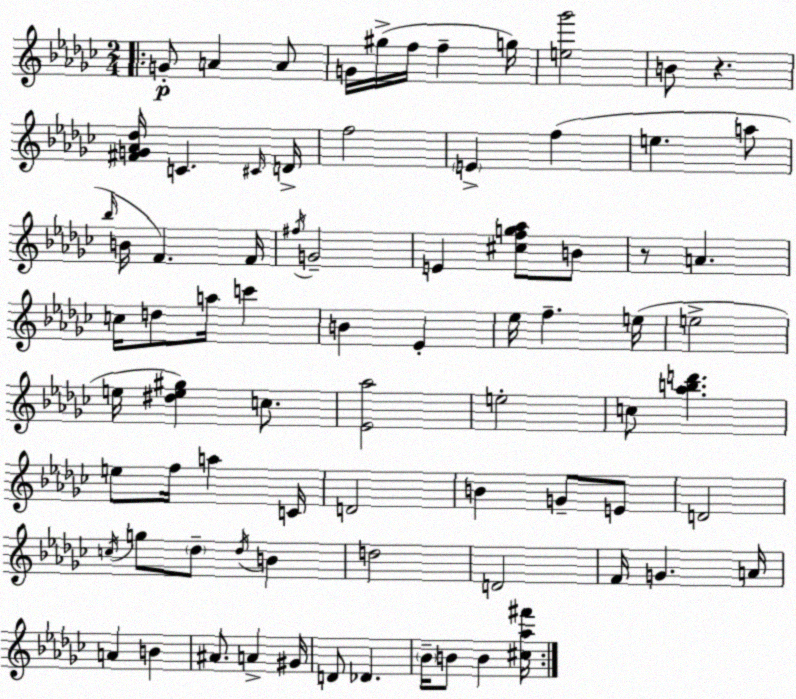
X:1
T:
M:2/4
L:1/8
K:Ebm
|: !p!.=G =A2 =A | =G/2 (!accent!^g/2 f/2 !tenuto!f2 =g/2) | [=eg']4 | =B z3 |
[^F=GAd]/2 =C3 {^C/2} !accent!=D/2 | f4 | !accent!=E2 (f2 | =e3 =a |
{b/2} =B/2 F3) F/2 | {/^f/2} !tenuto!=G4 | =E2 [^cf=ga] =B | z =A3 |
=c/2 =d =a/2 =c'2 | =B2 .E2 | e/2 !tenuto!f3 (=e/2 | !accent!=e4 |
=e/2 [^d=e^g]2) =c3/2 | [Ea]4 | .=e4 | =c [a=b=d']3 |
=e f/2 =a2 =C/2 | =D4 | =B2 !tenuto!=G =E | =D4 |
{/=c/2} =g !tenuto!d {/d/2} =B2 | =d4 | =D4 | F/2 =G3 =A/2 |
=A2 =B2 | ^A3/2 !accent!=A2 ^G/2 | =D _D3 | !tenuto!B/2 =B =B2 [^ca^f']/2 :|